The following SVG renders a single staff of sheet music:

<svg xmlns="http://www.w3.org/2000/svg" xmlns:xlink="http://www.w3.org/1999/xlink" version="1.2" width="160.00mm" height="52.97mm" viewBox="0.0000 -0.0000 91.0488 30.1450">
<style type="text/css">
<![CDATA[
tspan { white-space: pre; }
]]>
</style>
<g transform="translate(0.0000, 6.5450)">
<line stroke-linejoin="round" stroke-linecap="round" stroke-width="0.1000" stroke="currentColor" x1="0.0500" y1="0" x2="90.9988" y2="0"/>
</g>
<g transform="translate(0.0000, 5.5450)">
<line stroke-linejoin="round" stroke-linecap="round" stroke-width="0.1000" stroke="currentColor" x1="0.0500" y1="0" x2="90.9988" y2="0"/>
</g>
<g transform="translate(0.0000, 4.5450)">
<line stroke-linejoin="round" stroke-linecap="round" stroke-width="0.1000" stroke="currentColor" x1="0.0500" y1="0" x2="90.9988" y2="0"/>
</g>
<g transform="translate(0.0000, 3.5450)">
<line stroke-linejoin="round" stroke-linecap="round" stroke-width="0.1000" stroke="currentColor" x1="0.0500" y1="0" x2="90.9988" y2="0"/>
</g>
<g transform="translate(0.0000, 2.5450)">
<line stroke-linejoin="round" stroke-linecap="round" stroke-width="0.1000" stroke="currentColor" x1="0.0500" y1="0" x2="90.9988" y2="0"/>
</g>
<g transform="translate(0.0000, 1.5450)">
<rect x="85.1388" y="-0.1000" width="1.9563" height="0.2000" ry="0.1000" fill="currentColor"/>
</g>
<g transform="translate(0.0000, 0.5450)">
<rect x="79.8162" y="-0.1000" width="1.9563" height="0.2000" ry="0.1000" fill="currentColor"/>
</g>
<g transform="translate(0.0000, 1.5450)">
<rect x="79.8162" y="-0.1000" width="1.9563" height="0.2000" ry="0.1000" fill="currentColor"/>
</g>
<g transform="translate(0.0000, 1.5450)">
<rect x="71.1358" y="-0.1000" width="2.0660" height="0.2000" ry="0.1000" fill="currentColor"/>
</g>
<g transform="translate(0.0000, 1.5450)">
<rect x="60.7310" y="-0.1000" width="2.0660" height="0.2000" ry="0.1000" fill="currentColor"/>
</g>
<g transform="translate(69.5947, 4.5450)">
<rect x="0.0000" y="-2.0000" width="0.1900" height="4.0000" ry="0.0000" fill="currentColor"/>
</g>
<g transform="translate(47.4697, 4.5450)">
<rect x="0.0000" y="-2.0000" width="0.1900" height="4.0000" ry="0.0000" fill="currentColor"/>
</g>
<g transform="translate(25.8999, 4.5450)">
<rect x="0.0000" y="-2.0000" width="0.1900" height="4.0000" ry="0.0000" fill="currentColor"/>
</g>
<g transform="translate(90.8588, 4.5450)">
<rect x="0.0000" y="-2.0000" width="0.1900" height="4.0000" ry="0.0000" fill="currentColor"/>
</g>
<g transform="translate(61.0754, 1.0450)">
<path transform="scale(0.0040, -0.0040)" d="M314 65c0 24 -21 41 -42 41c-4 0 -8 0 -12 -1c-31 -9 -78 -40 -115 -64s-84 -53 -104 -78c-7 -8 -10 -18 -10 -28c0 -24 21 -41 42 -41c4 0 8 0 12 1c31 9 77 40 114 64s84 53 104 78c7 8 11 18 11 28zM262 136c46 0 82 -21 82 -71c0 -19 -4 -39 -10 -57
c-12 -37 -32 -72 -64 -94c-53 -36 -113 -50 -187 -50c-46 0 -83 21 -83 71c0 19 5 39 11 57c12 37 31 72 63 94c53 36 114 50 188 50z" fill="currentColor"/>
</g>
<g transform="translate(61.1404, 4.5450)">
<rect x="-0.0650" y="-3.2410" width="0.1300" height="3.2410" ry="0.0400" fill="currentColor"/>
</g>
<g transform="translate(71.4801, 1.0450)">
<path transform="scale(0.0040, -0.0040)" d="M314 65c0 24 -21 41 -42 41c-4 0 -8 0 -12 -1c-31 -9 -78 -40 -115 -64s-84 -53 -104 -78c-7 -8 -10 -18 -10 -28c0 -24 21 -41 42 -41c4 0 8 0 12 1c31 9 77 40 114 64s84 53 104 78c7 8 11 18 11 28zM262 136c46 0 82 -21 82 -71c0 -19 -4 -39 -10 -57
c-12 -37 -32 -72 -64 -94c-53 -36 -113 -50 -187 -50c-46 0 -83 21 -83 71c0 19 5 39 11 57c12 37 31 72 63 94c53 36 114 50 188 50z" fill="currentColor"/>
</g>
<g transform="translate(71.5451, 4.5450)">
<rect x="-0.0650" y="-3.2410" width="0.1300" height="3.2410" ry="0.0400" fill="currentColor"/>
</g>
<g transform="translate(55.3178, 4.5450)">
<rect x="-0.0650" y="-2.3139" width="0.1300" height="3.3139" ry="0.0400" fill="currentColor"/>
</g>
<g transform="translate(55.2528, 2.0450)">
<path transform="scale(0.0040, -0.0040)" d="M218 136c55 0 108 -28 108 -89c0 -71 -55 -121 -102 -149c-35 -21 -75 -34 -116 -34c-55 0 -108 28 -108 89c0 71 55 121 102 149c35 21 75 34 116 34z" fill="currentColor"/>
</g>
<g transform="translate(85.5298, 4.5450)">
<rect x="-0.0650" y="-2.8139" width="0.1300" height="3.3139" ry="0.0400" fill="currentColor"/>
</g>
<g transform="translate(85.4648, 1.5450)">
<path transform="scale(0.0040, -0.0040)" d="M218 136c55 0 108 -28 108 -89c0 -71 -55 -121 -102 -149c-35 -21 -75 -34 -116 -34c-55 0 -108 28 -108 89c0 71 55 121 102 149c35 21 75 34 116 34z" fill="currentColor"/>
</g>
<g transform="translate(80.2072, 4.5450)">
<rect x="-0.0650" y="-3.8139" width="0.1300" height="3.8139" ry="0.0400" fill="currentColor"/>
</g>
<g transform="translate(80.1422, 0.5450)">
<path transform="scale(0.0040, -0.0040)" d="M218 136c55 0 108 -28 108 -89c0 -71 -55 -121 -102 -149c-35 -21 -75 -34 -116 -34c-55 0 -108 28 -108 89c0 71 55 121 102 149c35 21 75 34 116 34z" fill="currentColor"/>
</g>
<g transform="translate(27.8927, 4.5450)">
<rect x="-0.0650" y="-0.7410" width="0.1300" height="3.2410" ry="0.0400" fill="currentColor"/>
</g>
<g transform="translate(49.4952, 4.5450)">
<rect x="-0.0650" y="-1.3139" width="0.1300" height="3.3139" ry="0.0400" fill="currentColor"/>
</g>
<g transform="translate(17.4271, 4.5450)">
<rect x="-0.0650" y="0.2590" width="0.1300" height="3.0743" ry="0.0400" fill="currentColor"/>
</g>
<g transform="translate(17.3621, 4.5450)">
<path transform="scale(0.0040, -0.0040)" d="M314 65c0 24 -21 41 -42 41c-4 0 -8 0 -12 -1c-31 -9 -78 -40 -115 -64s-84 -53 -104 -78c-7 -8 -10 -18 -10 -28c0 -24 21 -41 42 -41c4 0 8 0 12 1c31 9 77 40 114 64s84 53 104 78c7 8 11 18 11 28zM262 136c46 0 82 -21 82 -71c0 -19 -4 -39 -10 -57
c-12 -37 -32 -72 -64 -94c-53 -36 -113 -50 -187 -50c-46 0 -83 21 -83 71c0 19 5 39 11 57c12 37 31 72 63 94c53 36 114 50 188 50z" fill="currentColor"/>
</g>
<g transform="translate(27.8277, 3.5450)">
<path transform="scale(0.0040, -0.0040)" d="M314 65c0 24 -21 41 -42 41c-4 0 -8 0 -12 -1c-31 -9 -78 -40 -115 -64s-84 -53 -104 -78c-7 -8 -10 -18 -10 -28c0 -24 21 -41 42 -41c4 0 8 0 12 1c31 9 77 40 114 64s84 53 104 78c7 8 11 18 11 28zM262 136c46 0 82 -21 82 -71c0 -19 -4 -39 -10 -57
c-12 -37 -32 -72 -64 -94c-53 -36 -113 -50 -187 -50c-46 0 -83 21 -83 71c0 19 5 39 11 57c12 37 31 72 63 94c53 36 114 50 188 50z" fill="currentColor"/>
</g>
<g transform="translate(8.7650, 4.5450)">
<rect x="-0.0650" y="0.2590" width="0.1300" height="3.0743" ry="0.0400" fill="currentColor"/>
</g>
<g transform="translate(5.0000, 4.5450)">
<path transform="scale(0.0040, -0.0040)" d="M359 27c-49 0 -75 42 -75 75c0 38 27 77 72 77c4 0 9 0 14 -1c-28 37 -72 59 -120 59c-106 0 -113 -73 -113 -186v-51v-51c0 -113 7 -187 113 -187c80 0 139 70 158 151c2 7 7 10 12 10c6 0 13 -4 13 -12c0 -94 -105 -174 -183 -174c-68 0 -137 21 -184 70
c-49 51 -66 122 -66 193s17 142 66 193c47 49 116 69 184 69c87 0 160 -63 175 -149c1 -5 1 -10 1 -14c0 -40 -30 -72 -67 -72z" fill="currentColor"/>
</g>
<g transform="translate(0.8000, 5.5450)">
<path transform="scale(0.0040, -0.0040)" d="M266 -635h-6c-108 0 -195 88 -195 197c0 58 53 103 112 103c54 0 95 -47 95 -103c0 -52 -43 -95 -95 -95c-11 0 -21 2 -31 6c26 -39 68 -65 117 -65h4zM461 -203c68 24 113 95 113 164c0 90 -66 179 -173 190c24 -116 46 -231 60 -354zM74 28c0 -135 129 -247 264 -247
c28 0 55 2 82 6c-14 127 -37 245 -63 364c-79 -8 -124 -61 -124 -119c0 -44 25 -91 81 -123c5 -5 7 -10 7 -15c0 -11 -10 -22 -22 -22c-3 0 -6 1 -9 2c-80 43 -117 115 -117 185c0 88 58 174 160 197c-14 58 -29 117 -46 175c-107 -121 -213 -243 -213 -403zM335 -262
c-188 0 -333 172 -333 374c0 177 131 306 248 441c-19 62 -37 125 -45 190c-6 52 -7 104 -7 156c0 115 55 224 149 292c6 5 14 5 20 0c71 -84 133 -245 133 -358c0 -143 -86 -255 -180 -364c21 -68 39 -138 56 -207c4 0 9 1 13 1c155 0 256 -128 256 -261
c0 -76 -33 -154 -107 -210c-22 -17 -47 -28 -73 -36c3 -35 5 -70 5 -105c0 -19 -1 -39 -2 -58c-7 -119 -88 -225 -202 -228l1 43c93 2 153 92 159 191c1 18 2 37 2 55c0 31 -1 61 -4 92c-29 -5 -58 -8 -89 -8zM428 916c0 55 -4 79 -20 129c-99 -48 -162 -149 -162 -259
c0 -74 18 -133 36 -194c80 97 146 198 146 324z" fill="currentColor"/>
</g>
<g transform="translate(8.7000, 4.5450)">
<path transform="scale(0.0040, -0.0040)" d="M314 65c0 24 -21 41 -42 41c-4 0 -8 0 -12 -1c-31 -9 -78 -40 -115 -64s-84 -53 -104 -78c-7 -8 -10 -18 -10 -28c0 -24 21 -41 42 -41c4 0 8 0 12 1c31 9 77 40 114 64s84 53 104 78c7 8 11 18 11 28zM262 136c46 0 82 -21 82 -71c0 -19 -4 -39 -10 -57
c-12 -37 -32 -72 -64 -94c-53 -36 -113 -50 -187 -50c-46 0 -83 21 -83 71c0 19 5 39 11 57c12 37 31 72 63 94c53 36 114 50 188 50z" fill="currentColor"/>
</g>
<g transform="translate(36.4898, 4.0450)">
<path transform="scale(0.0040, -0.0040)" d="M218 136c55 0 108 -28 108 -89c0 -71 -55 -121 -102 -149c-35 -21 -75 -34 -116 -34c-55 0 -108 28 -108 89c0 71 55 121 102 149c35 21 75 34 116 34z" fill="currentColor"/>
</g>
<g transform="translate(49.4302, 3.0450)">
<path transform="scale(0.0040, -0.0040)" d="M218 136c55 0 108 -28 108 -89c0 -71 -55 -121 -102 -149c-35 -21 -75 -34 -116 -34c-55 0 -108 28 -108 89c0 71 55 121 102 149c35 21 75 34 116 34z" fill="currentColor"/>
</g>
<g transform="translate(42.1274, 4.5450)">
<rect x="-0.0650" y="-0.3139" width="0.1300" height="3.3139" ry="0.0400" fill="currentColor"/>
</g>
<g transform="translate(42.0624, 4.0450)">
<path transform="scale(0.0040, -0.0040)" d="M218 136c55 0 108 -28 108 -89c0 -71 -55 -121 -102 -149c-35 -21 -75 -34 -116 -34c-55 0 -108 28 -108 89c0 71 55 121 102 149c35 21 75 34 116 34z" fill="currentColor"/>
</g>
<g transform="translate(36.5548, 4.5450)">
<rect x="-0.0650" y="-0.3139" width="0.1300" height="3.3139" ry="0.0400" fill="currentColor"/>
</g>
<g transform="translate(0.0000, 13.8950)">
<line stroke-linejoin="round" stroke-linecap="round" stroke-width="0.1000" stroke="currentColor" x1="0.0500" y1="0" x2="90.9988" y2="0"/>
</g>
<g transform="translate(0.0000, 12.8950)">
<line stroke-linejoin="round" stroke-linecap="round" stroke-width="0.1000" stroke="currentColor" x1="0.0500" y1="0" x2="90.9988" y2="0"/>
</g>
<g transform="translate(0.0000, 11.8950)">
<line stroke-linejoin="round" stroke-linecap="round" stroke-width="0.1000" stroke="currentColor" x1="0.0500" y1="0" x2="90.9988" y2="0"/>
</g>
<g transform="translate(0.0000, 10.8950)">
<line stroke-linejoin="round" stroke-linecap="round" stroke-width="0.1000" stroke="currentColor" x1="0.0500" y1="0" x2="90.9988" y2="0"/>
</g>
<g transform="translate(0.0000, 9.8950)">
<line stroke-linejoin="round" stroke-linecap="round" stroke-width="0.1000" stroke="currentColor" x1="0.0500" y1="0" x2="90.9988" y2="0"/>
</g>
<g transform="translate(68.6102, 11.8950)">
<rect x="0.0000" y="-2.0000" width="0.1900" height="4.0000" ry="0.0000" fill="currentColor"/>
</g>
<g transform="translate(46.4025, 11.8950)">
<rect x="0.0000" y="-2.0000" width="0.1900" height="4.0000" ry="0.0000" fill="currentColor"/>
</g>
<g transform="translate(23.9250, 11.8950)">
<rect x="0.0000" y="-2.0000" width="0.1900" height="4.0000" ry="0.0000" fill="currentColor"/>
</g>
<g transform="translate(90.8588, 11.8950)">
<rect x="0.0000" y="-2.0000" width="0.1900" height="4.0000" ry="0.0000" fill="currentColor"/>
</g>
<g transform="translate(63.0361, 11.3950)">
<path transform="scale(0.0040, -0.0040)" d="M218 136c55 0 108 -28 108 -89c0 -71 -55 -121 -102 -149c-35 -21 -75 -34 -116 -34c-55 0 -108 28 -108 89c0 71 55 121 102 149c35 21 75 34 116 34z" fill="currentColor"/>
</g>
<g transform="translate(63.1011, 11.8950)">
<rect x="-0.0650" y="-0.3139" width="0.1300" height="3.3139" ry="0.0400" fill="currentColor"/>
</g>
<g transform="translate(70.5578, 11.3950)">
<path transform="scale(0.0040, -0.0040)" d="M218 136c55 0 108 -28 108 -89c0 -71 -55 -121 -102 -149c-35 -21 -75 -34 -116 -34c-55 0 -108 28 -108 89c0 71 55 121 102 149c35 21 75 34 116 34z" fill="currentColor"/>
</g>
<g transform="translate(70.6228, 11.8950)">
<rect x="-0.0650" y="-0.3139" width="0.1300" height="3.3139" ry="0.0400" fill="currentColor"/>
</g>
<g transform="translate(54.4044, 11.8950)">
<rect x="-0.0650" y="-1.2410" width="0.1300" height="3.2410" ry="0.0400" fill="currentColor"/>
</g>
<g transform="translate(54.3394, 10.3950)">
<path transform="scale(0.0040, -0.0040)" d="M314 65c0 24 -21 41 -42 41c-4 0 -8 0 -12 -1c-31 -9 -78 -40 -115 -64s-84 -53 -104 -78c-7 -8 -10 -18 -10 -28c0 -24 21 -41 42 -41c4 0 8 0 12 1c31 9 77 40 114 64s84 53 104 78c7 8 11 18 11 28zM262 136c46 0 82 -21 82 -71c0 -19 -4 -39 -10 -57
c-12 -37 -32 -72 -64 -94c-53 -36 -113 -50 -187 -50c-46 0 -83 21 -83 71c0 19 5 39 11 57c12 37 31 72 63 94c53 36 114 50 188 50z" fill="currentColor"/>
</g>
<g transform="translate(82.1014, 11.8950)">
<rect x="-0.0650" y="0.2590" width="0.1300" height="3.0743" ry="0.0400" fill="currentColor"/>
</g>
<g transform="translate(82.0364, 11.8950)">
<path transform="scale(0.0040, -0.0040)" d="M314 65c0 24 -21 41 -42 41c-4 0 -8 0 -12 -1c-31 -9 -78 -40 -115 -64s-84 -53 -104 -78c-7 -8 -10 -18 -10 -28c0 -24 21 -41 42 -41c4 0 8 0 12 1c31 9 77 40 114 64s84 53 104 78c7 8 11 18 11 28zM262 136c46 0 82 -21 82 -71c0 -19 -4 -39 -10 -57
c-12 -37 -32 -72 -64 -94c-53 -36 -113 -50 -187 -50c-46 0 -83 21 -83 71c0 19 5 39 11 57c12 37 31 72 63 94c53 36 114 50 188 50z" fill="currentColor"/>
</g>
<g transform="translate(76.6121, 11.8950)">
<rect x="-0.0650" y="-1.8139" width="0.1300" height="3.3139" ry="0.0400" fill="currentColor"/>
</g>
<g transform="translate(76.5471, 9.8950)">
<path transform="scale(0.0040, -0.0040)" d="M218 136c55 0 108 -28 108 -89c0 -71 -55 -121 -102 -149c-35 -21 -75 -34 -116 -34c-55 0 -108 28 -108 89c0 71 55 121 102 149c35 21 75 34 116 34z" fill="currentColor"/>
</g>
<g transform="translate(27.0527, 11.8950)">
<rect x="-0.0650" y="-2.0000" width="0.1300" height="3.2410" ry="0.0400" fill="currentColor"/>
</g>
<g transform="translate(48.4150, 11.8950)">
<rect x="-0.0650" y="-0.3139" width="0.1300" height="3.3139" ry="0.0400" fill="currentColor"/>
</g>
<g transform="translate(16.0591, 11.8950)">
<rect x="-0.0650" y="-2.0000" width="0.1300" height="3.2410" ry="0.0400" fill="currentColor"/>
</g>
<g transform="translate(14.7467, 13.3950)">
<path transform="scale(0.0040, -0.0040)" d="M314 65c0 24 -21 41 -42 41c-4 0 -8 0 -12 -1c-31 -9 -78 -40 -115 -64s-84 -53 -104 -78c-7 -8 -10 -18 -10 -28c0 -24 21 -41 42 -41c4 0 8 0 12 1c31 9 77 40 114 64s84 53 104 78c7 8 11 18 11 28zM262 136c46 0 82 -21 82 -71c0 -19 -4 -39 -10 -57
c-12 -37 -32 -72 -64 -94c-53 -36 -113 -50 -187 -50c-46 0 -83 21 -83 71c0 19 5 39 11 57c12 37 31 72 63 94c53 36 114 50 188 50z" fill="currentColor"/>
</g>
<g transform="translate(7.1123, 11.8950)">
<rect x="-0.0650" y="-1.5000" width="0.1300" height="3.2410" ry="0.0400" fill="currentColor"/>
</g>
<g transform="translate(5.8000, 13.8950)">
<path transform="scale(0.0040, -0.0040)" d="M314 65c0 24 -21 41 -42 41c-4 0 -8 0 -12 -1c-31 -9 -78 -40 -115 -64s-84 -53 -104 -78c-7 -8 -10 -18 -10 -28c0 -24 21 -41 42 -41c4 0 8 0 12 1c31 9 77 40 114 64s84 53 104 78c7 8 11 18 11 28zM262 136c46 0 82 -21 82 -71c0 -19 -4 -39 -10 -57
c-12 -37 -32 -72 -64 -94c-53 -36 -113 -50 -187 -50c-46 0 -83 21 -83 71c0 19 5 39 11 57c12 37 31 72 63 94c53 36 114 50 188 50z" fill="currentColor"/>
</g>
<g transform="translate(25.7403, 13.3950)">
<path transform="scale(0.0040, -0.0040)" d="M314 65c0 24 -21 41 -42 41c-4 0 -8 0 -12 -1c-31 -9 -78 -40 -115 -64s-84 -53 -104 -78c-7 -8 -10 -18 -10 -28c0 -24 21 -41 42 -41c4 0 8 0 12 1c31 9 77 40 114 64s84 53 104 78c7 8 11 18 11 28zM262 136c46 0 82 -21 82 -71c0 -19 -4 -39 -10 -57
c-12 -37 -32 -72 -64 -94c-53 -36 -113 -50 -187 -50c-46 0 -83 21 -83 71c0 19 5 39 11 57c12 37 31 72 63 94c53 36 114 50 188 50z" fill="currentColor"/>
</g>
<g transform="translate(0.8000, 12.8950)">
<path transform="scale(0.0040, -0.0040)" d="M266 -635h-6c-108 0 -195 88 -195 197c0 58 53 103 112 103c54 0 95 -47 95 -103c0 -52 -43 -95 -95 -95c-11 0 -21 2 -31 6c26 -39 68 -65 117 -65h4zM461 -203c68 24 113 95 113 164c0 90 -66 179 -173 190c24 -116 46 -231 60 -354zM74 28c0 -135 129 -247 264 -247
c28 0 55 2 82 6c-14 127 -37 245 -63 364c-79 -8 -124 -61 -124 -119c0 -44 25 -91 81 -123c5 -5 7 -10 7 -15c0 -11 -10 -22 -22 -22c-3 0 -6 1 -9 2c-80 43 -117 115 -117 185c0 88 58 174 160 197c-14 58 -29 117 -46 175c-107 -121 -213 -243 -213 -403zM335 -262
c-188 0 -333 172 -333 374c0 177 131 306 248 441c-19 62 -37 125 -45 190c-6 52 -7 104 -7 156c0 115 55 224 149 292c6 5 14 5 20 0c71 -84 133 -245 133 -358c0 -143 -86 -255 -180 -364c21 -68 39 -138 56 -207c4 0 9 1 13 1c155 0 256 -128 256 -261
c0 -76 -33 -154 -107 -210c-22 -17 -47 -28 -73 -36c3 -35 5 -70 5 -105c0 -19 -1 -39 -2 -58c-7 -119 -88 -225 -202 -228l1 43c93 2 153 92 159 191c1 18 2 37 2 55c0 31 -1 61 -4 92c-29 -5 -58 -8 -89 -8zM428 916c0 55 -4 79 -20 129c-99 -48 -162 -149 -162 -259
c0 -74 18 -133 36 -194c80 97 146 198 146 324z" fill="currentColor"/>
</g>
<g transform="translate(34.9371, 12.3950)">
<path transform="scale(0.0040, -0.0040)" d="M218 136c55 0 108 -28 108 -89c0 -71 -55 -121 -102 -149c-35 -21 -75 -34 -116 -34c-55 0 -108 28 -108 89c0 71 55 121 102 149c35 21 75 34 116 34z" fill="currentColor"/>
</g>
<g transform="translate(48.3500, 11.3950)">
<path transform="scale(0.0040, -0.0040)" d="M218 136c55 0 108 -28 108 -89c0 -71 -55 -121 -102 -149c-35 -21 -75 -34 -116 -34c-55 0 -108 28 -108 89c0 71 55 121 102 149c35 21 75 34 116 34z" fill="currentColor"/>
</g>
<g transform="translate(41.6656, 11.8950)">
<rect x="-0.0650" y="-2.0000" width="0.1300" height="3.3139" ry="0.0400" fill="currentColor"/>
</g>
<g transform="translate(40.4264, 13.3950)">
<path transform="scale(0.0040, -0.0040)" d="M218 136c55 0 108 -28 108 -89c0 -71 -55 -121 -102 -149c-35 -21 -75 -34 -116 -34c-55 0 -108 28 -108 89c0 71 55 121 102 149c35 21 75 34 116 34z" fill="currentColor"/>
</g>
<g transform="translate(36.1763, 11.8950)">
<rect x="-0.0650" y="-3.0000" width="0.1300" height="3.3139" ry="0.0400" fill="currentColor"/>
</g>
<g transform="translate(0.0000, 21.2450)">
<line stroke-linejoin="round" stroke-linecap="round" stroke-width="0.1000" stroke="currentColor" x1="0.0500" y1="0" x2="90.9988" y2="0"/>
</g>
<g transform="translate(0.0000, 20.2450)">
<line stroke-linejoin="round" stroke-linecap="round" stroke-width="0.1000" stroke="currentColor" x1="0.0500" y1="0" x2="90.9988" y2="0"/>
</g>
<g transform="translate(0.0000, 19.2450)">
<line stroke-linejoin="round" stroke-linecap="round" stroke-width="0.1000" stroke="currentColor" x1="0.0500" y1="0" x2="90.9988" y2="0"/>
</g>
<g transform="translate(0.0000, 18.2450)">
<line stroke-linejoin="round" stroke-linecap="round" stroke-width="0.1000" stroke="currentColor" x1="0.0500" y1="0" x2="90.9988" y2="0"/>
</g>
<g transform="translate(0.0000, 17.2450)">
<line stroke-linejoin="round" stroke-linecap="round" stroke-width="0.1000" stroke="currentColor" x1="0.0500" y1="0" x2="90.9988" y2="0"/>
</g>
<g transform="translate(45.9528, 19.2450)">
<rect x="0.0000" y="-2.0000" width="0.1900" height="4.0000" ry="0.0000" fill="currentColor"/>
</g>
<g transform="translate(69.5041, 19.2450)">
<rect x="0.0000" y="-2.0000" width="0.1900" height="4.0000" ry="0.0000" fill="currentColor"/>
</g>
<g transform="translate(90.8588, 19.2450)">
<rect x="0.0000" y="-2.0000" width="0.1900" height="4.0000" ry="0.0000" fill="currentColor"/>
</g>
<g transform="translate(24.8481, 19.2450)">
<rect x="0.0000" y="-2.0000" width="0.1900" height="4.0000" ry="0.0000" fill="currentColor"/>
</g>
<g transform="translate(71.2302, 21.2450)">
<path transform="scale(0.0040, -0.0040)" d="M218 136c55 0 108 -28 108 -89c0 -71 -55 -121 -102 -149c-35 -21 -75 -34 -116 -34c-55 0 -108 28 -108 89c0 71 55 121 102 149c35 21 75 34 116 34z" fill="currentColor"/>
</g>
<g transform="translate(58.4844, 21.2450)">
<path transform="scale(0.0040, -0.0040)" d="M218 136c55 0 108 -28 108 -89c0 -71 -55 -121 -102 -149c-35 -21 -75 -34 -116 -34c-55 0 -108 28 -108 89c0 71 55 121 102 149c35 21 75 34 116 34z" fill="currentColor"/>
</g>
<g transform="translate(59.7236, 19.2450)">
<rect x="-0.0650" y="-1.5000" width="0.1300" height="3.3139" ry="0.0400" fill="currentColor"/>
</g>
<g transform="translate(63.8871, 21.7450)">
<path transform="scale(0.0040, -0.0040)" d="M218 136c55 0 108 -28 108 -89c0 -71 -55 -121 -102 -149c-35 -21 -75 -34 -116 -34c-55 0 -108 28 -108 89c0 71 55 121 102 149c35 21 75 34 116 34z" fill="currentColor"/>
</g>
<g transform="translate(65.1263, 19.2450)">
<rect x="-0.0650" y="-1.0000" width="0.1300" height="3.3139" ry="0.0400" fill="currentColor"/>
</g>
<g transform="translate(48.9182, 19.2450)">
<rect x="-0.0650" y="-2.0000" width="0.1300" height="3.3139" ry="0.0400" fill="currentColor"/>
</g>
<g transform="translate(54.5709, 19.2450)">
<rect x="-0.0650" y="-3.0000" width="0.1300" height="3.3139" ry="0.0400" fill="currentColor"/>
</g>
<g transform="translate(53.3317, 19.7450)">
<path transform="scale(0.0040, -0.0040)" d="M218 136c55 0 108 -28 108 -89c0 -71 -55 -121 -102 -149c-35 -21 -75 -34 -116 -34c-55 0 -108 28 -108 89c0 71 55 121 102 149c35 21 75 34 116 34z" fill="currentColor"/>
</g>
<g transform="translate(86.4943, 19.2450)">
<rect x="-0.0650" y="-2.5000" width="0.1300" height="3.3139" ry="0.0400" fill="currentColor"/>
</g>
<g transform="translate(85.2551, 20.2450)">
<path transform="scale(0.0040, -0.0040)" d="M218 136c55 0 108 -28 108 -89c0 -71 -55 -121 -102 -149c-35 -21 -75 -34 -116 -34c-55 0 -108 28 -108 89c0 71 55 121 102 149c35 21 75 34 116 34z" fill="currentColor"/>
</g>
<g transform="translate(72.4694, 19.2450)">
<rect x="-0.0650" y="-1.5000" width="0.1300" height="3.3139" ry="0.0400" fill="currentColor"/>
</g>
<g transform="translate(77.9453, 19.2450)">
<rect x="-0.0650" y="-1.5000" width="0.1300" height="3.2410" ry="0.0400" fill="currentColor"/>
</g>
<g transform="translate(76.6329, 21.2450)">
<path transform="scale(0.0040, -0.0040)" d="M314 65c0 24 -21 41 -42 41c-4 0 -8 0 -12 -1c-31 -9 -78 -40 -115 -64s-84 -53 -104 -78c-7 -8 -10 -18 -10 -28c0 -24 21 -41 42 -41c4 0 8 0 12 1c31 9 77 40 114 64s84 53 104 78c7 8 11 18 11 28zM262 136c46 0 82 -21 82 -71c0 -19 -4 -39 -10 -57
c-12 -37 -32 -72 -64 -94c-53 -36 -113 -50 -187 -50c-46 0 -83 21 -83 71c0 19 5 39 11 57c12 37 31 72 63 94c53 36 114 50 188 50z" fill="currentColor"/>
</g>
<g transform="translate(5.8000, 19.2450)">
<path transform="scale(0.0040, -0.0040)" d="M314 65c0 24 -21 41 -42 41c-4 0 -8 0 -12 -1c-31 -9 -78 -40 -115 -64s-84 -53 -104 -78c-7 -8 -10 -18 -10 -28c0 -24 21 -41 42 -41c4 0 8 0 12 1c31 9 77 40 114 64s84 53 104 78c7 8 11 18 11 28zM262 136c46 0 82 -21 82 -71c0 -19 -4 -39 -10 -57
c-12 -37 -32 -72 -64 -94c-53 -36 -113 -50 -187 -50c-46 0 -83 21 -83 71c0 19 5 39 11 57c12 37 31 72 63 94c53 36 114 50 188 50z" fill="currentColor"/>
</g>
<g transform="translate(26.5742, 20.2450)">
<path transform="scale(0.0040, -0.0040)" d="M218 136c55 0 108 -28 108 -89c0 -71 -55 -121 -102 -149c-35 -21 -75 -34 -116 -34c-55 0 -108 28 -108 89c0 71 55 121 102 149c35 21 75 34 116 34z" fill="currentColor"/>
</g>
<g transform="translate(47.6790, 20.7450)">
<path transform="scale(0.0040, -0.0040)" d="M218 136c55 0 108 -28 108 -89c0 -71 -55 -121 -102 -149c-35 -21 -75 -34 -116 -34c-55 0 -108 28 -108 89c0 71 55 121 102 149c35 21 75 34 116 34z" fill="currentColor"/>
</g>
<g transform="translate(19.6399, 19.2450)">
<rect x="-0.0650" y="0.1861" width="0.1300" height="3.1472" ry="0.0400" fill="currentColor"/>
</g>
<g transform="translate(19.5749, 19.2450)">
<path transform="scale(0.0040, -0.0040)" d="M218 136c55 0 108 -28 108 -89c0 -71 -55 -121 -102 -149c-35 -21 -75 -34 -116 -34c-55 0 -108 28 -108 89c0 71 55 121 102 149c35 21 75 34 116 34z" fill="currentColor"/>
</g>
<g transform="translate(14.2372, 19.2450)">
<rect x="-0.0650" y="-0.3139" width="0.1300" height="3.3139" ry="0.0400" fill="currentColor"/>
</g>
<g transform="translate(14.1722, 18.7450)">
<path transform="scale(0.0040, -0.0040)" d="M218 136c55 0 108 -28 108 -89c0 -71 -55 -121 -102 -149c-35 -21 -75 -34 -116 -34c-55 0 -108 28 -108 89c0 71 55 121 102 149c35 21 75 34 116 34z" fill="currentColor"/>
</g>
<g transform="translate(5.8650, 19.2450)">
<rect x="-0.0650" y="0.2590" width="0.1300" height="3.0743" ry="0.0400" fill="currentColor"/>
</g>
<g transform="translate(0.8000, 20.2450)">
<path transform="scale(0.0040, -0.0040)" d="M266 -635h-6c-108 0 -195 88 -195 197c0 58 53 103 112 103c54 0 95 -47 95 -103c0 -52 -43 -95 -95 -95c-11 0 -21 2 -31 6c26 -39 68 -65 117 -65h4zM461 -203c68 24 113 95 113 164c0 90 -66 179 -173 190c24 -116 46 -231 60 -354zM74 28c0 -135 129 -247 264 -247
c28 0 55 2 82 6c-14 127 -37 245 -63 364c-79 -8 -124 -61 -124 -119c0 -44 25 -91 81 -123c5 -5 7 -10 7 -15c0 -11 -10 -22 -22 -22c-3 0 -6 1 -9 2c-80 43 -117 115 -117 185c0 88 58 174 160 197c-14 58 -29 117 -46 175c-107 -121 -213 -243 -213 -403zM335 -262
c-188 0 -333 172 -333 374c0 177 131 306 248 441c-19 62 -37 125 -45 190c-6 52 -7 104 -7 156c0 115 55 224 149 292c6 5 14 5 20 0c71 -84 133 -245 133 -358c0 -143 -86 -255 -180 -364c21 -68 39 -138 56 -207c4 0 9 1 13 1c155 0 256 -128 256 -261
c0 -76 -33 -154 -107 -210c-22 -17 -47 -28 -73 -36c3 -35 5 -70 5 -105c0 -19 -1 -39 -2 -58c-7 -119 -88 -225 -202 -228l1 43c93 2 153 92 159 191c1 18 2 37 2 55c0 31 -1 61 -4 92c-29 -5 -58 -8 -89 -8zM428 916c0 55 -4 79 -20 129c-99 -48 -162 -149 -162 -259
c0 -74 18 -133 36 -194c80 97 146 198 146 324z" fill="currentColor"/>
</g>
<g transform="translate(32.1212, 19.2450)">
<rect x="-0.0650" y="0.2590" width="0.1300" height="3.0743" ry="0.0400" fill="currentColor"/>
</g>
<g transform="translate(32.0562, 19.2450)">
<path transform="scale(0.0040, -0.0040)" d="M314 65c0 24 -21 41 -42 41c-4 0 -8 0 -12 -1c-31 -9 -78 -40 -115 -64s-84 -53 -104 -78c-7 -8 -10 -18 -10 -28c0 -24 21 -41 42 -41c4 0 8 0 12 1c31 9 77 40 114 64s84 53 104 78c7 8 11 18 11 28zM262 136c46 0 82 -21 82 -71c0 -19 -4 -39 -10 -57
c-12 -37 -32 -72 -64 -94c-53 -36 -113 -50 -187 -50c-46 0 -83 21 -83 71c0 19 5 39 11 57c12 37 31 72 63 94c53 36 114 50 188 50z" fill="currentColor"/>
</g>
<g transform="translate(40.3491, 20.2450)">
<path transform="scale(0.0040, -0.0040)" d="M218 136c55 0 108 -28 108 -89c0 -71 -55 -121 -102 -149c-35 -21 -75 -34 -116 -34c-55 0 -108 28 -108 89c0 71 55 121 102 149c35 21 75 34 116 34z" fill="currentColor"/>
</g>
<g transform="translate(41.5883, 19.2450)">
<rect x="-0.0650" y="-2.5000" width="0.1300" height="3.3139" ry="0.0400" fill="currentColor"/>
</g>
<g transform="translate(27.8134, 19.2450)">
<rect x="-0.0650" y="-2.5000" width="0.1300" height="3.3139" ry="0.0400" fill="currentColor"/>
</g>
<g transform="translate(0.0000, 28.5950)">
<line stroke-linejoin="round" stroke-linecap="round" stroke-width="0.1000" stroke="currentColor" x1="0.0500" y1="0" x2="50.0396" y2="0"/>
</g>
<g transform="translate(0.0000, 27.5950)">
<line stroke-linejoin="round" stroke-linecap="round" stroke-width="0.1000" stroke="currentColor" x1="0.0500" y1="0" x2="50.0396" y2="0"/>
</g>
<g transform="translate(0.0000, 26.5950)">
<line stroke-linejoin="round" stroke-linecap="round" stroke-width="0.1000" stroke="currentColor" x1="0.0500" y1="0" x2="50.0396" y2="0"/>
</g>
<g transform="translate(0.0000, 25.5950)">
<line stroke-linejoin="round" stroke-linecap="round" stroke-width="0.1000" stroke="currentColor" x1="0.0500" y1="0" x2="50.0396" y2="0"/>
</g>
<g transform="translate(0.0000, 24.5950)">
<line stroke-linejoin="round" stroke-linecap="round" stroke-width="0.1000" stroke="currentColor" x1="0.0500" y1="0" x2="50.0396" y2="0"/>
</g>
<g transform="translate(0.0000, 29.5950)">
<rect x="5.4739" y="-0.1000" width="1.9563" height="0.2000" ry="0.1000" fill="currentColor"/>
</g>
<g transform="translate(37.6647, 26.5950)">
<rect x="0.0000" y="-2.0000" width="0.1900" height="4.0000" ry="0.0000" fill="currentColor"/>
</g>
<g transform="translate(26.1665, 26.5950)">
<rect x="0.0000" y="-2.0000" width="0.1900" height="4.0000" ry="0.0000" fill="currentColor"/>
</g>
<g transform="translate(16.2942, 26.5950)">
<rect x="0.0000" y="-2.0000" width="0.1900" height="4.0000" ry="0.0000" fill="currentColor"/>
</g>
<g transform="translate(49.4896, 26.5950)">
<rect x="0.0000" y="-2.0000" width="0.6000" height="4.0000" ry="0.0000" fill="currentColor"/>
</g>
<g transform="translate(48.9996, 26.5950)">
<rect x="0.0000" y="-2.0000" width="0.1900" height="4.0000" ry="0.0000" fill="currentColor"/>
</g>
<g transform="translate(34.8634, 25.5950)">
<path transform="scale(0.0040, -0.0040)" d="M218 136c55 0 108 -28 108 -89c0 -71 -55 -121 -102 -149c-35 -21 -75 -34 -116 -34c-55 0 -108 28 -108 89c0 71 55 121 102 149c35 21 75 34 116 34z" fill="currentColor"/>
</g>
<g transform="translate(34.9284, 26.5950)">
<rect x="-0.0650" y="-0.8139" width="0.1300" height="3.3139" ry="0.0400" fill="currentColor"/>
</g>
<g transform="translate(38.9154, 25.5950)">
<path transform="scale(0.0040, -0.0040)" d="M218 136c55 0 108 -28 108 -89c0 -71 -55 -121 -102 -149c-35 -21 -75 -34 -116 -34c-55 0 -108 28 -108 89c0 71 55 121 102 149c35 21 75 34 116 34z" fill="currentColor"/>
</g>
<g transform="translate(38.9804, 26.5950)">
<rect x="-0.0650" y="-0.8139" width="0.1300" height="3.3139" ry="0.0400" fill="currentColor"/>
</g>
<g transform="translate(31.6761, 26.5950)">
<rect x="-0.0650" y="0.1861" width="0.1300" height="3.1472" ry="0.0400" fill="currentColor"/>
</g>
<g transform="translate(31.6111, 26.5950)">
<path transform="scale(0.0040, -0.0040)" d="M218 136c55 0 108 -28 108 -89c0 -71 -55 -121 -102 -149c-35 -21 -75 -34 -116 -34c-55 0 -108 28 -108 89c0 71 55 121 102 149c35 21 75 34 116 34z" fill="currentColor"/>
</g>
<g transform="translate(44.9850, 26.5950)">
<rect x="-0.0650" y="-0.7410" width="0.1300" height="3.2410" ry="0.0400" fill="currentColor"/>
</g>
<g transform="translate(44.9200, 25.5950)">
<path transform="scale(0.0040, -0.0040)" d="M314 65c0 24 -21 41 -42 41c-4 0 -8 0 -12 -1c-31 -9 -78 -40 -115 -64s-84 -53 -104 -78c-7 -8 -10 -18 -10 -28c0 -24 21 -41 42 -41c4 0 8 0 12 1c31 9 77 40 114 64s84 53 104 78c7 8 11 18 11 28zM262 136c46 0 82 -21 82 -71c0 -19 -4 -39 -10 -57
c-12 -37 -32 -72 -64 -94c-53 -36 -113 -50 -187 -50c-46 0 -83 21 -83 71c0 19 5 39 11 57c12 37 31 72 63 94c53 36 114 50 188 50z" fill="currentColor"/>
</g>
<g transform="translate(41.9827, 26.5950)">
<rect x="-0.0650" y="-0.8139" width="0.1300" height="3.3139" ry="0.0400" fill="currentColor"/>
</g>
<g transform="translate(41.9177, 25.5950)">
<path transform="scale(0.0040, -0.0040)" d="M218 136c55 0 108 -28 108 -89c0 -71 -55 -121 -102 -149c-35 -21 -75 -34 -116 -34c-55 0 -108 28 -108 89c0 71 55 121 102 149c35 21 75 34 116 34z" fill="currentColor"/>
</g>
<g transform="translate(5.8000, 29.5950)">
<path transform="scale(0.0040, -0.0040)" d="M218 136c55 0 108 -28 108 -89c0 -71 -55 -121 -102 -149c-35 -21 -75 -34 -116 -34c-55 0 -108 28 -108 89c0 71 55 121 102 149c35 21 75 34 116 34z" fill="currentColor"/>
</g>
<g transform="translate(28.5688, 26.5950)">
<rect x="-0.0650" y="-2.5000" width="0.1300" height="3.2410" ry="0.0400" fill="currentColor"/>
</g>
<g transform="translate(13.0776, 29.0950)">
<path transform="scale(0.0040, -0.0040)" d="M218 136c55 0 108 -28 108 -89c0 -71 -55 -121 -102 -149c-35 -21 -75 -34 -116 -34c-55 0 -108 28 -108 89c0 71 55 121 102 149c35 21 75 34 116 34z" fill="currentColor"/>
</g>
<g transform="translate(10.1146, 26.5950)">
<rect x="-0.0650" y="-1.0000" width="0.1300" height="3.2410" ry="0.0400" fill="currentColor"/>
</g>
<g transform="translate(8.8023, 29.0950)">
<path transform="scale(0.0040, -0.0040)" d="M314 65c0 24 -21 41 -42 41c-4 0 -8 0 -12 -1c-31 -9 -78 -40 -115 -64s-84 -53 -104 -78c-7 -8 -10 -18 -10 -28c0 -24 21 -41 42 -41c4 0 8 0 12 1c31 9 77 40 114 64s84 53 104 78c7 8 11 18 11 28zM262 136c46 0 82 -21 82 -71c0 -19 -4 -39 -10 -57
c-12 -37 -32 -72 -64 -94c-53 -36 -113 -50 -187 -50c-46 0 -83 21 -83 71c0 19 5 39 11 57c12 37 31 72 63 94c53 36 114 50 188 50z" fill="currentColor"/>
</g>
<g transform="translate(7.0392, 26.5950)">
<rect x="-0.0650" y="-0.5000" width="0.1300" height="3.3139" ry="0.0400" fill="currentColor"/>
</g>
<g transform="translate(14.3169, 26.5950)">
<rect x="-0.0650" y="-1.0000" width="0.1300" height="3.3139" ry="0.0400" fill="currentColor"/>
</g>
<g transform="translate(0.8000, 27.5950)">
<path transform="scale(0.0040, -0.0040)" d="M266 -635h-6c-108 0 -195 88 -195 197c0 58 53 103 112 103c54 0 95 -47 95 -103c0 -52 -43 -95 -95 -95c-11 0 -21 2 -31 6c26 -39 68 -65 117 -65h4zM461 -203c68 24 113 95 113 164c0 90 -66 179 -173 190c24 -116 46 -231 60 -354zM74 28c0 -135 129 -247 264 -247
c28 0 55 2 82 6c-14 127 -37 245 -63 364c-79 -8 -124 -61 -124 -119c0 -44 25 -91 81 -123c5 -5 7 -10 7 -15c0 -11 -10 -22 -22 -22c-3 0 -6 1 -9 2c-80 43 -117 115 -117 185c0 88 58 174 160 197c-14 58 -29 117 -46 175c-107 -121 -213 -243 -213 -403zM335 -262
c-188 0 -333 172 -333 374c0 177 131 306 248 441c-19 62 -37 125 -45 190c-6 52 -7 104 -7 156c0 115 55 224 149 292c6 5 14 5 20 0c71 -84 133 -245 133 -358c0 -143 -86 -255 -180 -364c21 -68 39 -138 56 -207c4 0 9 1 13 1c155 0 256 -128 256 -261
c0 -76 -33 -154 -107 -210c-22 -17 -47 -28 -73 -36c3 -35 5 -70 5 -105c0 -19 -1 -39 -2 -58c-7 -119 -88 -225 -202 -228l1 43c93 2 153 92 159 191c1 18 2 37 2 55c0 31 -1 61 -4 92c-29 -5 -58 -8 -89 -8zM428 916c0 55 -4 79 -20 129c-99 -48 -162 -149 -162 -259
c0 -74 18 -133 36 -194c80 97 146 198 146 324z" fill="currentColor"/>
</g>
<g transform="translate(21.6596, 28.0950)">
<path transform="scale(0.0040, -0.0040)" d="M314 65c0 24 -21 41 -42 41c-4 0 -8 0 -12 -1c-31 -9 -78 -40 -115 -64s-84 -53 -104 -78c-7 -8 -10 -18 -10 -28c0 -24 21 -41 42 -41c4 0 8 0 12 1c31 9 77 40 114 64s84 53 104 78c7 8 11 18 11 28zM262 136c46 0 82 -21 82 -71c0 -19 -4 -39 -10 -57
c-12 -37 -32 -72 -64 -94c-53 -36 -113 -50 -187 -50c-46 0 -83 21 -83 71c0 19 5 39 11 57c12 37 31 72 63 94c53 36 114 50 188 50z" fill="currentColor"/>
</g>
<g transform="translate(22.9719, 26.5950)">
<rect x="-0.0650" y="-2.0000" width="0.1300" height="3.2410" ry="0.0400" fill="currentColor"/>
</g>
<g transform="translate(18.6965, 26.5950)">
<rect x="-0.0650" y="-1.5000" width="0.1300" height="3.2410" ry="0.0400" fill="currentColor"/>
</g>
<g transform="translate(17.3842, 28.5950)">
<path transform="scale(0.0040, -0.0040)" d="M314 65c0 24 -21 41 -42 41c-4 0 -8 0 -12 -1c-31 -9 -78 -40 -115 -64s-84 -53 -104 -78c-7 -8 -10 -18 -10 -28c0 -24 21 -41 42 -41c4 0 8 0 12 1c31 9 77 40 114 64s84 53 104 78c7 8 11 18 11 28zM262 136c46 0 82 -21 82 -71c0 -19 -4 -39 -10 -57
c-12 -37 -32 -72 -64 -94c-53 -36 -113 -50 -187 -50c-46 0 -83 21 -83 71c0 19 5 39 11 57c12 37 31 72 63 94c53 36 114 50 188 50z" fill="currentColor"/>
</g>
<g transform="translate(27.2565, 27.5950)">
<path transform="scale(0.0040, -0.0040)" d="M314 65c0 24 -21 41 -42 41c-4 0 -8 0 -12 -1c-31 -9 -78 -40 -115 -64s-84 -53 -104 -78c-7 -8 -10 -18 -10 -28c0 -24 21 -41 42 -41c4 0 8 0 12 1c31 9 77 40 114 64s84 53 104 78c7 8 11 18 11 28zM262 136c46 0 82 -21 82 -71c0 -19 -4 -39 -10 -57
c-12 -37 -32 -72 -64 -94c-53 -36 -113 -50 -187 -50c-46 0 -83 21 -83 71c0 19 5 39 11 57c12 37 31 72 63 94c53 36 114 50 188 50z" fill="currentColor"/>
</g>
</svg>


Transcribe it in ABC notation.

X:1
T:
M:C
L:1/8
K:C
B4 B4 | d4 c2 c2 | e2 g2 b4 | b4 c'2 a2 |
E4 F4 | F4 A2 F2 | c2 e4 c2 | c2 f2 B4 |
B4 c2 B2 | G2 B4 G2 | F2 A2 E2 D2 | E2 E4 G2 |
C2 D4 D2 | E4 F4 | G4 B2 d2 | d2 d2 d4 |]